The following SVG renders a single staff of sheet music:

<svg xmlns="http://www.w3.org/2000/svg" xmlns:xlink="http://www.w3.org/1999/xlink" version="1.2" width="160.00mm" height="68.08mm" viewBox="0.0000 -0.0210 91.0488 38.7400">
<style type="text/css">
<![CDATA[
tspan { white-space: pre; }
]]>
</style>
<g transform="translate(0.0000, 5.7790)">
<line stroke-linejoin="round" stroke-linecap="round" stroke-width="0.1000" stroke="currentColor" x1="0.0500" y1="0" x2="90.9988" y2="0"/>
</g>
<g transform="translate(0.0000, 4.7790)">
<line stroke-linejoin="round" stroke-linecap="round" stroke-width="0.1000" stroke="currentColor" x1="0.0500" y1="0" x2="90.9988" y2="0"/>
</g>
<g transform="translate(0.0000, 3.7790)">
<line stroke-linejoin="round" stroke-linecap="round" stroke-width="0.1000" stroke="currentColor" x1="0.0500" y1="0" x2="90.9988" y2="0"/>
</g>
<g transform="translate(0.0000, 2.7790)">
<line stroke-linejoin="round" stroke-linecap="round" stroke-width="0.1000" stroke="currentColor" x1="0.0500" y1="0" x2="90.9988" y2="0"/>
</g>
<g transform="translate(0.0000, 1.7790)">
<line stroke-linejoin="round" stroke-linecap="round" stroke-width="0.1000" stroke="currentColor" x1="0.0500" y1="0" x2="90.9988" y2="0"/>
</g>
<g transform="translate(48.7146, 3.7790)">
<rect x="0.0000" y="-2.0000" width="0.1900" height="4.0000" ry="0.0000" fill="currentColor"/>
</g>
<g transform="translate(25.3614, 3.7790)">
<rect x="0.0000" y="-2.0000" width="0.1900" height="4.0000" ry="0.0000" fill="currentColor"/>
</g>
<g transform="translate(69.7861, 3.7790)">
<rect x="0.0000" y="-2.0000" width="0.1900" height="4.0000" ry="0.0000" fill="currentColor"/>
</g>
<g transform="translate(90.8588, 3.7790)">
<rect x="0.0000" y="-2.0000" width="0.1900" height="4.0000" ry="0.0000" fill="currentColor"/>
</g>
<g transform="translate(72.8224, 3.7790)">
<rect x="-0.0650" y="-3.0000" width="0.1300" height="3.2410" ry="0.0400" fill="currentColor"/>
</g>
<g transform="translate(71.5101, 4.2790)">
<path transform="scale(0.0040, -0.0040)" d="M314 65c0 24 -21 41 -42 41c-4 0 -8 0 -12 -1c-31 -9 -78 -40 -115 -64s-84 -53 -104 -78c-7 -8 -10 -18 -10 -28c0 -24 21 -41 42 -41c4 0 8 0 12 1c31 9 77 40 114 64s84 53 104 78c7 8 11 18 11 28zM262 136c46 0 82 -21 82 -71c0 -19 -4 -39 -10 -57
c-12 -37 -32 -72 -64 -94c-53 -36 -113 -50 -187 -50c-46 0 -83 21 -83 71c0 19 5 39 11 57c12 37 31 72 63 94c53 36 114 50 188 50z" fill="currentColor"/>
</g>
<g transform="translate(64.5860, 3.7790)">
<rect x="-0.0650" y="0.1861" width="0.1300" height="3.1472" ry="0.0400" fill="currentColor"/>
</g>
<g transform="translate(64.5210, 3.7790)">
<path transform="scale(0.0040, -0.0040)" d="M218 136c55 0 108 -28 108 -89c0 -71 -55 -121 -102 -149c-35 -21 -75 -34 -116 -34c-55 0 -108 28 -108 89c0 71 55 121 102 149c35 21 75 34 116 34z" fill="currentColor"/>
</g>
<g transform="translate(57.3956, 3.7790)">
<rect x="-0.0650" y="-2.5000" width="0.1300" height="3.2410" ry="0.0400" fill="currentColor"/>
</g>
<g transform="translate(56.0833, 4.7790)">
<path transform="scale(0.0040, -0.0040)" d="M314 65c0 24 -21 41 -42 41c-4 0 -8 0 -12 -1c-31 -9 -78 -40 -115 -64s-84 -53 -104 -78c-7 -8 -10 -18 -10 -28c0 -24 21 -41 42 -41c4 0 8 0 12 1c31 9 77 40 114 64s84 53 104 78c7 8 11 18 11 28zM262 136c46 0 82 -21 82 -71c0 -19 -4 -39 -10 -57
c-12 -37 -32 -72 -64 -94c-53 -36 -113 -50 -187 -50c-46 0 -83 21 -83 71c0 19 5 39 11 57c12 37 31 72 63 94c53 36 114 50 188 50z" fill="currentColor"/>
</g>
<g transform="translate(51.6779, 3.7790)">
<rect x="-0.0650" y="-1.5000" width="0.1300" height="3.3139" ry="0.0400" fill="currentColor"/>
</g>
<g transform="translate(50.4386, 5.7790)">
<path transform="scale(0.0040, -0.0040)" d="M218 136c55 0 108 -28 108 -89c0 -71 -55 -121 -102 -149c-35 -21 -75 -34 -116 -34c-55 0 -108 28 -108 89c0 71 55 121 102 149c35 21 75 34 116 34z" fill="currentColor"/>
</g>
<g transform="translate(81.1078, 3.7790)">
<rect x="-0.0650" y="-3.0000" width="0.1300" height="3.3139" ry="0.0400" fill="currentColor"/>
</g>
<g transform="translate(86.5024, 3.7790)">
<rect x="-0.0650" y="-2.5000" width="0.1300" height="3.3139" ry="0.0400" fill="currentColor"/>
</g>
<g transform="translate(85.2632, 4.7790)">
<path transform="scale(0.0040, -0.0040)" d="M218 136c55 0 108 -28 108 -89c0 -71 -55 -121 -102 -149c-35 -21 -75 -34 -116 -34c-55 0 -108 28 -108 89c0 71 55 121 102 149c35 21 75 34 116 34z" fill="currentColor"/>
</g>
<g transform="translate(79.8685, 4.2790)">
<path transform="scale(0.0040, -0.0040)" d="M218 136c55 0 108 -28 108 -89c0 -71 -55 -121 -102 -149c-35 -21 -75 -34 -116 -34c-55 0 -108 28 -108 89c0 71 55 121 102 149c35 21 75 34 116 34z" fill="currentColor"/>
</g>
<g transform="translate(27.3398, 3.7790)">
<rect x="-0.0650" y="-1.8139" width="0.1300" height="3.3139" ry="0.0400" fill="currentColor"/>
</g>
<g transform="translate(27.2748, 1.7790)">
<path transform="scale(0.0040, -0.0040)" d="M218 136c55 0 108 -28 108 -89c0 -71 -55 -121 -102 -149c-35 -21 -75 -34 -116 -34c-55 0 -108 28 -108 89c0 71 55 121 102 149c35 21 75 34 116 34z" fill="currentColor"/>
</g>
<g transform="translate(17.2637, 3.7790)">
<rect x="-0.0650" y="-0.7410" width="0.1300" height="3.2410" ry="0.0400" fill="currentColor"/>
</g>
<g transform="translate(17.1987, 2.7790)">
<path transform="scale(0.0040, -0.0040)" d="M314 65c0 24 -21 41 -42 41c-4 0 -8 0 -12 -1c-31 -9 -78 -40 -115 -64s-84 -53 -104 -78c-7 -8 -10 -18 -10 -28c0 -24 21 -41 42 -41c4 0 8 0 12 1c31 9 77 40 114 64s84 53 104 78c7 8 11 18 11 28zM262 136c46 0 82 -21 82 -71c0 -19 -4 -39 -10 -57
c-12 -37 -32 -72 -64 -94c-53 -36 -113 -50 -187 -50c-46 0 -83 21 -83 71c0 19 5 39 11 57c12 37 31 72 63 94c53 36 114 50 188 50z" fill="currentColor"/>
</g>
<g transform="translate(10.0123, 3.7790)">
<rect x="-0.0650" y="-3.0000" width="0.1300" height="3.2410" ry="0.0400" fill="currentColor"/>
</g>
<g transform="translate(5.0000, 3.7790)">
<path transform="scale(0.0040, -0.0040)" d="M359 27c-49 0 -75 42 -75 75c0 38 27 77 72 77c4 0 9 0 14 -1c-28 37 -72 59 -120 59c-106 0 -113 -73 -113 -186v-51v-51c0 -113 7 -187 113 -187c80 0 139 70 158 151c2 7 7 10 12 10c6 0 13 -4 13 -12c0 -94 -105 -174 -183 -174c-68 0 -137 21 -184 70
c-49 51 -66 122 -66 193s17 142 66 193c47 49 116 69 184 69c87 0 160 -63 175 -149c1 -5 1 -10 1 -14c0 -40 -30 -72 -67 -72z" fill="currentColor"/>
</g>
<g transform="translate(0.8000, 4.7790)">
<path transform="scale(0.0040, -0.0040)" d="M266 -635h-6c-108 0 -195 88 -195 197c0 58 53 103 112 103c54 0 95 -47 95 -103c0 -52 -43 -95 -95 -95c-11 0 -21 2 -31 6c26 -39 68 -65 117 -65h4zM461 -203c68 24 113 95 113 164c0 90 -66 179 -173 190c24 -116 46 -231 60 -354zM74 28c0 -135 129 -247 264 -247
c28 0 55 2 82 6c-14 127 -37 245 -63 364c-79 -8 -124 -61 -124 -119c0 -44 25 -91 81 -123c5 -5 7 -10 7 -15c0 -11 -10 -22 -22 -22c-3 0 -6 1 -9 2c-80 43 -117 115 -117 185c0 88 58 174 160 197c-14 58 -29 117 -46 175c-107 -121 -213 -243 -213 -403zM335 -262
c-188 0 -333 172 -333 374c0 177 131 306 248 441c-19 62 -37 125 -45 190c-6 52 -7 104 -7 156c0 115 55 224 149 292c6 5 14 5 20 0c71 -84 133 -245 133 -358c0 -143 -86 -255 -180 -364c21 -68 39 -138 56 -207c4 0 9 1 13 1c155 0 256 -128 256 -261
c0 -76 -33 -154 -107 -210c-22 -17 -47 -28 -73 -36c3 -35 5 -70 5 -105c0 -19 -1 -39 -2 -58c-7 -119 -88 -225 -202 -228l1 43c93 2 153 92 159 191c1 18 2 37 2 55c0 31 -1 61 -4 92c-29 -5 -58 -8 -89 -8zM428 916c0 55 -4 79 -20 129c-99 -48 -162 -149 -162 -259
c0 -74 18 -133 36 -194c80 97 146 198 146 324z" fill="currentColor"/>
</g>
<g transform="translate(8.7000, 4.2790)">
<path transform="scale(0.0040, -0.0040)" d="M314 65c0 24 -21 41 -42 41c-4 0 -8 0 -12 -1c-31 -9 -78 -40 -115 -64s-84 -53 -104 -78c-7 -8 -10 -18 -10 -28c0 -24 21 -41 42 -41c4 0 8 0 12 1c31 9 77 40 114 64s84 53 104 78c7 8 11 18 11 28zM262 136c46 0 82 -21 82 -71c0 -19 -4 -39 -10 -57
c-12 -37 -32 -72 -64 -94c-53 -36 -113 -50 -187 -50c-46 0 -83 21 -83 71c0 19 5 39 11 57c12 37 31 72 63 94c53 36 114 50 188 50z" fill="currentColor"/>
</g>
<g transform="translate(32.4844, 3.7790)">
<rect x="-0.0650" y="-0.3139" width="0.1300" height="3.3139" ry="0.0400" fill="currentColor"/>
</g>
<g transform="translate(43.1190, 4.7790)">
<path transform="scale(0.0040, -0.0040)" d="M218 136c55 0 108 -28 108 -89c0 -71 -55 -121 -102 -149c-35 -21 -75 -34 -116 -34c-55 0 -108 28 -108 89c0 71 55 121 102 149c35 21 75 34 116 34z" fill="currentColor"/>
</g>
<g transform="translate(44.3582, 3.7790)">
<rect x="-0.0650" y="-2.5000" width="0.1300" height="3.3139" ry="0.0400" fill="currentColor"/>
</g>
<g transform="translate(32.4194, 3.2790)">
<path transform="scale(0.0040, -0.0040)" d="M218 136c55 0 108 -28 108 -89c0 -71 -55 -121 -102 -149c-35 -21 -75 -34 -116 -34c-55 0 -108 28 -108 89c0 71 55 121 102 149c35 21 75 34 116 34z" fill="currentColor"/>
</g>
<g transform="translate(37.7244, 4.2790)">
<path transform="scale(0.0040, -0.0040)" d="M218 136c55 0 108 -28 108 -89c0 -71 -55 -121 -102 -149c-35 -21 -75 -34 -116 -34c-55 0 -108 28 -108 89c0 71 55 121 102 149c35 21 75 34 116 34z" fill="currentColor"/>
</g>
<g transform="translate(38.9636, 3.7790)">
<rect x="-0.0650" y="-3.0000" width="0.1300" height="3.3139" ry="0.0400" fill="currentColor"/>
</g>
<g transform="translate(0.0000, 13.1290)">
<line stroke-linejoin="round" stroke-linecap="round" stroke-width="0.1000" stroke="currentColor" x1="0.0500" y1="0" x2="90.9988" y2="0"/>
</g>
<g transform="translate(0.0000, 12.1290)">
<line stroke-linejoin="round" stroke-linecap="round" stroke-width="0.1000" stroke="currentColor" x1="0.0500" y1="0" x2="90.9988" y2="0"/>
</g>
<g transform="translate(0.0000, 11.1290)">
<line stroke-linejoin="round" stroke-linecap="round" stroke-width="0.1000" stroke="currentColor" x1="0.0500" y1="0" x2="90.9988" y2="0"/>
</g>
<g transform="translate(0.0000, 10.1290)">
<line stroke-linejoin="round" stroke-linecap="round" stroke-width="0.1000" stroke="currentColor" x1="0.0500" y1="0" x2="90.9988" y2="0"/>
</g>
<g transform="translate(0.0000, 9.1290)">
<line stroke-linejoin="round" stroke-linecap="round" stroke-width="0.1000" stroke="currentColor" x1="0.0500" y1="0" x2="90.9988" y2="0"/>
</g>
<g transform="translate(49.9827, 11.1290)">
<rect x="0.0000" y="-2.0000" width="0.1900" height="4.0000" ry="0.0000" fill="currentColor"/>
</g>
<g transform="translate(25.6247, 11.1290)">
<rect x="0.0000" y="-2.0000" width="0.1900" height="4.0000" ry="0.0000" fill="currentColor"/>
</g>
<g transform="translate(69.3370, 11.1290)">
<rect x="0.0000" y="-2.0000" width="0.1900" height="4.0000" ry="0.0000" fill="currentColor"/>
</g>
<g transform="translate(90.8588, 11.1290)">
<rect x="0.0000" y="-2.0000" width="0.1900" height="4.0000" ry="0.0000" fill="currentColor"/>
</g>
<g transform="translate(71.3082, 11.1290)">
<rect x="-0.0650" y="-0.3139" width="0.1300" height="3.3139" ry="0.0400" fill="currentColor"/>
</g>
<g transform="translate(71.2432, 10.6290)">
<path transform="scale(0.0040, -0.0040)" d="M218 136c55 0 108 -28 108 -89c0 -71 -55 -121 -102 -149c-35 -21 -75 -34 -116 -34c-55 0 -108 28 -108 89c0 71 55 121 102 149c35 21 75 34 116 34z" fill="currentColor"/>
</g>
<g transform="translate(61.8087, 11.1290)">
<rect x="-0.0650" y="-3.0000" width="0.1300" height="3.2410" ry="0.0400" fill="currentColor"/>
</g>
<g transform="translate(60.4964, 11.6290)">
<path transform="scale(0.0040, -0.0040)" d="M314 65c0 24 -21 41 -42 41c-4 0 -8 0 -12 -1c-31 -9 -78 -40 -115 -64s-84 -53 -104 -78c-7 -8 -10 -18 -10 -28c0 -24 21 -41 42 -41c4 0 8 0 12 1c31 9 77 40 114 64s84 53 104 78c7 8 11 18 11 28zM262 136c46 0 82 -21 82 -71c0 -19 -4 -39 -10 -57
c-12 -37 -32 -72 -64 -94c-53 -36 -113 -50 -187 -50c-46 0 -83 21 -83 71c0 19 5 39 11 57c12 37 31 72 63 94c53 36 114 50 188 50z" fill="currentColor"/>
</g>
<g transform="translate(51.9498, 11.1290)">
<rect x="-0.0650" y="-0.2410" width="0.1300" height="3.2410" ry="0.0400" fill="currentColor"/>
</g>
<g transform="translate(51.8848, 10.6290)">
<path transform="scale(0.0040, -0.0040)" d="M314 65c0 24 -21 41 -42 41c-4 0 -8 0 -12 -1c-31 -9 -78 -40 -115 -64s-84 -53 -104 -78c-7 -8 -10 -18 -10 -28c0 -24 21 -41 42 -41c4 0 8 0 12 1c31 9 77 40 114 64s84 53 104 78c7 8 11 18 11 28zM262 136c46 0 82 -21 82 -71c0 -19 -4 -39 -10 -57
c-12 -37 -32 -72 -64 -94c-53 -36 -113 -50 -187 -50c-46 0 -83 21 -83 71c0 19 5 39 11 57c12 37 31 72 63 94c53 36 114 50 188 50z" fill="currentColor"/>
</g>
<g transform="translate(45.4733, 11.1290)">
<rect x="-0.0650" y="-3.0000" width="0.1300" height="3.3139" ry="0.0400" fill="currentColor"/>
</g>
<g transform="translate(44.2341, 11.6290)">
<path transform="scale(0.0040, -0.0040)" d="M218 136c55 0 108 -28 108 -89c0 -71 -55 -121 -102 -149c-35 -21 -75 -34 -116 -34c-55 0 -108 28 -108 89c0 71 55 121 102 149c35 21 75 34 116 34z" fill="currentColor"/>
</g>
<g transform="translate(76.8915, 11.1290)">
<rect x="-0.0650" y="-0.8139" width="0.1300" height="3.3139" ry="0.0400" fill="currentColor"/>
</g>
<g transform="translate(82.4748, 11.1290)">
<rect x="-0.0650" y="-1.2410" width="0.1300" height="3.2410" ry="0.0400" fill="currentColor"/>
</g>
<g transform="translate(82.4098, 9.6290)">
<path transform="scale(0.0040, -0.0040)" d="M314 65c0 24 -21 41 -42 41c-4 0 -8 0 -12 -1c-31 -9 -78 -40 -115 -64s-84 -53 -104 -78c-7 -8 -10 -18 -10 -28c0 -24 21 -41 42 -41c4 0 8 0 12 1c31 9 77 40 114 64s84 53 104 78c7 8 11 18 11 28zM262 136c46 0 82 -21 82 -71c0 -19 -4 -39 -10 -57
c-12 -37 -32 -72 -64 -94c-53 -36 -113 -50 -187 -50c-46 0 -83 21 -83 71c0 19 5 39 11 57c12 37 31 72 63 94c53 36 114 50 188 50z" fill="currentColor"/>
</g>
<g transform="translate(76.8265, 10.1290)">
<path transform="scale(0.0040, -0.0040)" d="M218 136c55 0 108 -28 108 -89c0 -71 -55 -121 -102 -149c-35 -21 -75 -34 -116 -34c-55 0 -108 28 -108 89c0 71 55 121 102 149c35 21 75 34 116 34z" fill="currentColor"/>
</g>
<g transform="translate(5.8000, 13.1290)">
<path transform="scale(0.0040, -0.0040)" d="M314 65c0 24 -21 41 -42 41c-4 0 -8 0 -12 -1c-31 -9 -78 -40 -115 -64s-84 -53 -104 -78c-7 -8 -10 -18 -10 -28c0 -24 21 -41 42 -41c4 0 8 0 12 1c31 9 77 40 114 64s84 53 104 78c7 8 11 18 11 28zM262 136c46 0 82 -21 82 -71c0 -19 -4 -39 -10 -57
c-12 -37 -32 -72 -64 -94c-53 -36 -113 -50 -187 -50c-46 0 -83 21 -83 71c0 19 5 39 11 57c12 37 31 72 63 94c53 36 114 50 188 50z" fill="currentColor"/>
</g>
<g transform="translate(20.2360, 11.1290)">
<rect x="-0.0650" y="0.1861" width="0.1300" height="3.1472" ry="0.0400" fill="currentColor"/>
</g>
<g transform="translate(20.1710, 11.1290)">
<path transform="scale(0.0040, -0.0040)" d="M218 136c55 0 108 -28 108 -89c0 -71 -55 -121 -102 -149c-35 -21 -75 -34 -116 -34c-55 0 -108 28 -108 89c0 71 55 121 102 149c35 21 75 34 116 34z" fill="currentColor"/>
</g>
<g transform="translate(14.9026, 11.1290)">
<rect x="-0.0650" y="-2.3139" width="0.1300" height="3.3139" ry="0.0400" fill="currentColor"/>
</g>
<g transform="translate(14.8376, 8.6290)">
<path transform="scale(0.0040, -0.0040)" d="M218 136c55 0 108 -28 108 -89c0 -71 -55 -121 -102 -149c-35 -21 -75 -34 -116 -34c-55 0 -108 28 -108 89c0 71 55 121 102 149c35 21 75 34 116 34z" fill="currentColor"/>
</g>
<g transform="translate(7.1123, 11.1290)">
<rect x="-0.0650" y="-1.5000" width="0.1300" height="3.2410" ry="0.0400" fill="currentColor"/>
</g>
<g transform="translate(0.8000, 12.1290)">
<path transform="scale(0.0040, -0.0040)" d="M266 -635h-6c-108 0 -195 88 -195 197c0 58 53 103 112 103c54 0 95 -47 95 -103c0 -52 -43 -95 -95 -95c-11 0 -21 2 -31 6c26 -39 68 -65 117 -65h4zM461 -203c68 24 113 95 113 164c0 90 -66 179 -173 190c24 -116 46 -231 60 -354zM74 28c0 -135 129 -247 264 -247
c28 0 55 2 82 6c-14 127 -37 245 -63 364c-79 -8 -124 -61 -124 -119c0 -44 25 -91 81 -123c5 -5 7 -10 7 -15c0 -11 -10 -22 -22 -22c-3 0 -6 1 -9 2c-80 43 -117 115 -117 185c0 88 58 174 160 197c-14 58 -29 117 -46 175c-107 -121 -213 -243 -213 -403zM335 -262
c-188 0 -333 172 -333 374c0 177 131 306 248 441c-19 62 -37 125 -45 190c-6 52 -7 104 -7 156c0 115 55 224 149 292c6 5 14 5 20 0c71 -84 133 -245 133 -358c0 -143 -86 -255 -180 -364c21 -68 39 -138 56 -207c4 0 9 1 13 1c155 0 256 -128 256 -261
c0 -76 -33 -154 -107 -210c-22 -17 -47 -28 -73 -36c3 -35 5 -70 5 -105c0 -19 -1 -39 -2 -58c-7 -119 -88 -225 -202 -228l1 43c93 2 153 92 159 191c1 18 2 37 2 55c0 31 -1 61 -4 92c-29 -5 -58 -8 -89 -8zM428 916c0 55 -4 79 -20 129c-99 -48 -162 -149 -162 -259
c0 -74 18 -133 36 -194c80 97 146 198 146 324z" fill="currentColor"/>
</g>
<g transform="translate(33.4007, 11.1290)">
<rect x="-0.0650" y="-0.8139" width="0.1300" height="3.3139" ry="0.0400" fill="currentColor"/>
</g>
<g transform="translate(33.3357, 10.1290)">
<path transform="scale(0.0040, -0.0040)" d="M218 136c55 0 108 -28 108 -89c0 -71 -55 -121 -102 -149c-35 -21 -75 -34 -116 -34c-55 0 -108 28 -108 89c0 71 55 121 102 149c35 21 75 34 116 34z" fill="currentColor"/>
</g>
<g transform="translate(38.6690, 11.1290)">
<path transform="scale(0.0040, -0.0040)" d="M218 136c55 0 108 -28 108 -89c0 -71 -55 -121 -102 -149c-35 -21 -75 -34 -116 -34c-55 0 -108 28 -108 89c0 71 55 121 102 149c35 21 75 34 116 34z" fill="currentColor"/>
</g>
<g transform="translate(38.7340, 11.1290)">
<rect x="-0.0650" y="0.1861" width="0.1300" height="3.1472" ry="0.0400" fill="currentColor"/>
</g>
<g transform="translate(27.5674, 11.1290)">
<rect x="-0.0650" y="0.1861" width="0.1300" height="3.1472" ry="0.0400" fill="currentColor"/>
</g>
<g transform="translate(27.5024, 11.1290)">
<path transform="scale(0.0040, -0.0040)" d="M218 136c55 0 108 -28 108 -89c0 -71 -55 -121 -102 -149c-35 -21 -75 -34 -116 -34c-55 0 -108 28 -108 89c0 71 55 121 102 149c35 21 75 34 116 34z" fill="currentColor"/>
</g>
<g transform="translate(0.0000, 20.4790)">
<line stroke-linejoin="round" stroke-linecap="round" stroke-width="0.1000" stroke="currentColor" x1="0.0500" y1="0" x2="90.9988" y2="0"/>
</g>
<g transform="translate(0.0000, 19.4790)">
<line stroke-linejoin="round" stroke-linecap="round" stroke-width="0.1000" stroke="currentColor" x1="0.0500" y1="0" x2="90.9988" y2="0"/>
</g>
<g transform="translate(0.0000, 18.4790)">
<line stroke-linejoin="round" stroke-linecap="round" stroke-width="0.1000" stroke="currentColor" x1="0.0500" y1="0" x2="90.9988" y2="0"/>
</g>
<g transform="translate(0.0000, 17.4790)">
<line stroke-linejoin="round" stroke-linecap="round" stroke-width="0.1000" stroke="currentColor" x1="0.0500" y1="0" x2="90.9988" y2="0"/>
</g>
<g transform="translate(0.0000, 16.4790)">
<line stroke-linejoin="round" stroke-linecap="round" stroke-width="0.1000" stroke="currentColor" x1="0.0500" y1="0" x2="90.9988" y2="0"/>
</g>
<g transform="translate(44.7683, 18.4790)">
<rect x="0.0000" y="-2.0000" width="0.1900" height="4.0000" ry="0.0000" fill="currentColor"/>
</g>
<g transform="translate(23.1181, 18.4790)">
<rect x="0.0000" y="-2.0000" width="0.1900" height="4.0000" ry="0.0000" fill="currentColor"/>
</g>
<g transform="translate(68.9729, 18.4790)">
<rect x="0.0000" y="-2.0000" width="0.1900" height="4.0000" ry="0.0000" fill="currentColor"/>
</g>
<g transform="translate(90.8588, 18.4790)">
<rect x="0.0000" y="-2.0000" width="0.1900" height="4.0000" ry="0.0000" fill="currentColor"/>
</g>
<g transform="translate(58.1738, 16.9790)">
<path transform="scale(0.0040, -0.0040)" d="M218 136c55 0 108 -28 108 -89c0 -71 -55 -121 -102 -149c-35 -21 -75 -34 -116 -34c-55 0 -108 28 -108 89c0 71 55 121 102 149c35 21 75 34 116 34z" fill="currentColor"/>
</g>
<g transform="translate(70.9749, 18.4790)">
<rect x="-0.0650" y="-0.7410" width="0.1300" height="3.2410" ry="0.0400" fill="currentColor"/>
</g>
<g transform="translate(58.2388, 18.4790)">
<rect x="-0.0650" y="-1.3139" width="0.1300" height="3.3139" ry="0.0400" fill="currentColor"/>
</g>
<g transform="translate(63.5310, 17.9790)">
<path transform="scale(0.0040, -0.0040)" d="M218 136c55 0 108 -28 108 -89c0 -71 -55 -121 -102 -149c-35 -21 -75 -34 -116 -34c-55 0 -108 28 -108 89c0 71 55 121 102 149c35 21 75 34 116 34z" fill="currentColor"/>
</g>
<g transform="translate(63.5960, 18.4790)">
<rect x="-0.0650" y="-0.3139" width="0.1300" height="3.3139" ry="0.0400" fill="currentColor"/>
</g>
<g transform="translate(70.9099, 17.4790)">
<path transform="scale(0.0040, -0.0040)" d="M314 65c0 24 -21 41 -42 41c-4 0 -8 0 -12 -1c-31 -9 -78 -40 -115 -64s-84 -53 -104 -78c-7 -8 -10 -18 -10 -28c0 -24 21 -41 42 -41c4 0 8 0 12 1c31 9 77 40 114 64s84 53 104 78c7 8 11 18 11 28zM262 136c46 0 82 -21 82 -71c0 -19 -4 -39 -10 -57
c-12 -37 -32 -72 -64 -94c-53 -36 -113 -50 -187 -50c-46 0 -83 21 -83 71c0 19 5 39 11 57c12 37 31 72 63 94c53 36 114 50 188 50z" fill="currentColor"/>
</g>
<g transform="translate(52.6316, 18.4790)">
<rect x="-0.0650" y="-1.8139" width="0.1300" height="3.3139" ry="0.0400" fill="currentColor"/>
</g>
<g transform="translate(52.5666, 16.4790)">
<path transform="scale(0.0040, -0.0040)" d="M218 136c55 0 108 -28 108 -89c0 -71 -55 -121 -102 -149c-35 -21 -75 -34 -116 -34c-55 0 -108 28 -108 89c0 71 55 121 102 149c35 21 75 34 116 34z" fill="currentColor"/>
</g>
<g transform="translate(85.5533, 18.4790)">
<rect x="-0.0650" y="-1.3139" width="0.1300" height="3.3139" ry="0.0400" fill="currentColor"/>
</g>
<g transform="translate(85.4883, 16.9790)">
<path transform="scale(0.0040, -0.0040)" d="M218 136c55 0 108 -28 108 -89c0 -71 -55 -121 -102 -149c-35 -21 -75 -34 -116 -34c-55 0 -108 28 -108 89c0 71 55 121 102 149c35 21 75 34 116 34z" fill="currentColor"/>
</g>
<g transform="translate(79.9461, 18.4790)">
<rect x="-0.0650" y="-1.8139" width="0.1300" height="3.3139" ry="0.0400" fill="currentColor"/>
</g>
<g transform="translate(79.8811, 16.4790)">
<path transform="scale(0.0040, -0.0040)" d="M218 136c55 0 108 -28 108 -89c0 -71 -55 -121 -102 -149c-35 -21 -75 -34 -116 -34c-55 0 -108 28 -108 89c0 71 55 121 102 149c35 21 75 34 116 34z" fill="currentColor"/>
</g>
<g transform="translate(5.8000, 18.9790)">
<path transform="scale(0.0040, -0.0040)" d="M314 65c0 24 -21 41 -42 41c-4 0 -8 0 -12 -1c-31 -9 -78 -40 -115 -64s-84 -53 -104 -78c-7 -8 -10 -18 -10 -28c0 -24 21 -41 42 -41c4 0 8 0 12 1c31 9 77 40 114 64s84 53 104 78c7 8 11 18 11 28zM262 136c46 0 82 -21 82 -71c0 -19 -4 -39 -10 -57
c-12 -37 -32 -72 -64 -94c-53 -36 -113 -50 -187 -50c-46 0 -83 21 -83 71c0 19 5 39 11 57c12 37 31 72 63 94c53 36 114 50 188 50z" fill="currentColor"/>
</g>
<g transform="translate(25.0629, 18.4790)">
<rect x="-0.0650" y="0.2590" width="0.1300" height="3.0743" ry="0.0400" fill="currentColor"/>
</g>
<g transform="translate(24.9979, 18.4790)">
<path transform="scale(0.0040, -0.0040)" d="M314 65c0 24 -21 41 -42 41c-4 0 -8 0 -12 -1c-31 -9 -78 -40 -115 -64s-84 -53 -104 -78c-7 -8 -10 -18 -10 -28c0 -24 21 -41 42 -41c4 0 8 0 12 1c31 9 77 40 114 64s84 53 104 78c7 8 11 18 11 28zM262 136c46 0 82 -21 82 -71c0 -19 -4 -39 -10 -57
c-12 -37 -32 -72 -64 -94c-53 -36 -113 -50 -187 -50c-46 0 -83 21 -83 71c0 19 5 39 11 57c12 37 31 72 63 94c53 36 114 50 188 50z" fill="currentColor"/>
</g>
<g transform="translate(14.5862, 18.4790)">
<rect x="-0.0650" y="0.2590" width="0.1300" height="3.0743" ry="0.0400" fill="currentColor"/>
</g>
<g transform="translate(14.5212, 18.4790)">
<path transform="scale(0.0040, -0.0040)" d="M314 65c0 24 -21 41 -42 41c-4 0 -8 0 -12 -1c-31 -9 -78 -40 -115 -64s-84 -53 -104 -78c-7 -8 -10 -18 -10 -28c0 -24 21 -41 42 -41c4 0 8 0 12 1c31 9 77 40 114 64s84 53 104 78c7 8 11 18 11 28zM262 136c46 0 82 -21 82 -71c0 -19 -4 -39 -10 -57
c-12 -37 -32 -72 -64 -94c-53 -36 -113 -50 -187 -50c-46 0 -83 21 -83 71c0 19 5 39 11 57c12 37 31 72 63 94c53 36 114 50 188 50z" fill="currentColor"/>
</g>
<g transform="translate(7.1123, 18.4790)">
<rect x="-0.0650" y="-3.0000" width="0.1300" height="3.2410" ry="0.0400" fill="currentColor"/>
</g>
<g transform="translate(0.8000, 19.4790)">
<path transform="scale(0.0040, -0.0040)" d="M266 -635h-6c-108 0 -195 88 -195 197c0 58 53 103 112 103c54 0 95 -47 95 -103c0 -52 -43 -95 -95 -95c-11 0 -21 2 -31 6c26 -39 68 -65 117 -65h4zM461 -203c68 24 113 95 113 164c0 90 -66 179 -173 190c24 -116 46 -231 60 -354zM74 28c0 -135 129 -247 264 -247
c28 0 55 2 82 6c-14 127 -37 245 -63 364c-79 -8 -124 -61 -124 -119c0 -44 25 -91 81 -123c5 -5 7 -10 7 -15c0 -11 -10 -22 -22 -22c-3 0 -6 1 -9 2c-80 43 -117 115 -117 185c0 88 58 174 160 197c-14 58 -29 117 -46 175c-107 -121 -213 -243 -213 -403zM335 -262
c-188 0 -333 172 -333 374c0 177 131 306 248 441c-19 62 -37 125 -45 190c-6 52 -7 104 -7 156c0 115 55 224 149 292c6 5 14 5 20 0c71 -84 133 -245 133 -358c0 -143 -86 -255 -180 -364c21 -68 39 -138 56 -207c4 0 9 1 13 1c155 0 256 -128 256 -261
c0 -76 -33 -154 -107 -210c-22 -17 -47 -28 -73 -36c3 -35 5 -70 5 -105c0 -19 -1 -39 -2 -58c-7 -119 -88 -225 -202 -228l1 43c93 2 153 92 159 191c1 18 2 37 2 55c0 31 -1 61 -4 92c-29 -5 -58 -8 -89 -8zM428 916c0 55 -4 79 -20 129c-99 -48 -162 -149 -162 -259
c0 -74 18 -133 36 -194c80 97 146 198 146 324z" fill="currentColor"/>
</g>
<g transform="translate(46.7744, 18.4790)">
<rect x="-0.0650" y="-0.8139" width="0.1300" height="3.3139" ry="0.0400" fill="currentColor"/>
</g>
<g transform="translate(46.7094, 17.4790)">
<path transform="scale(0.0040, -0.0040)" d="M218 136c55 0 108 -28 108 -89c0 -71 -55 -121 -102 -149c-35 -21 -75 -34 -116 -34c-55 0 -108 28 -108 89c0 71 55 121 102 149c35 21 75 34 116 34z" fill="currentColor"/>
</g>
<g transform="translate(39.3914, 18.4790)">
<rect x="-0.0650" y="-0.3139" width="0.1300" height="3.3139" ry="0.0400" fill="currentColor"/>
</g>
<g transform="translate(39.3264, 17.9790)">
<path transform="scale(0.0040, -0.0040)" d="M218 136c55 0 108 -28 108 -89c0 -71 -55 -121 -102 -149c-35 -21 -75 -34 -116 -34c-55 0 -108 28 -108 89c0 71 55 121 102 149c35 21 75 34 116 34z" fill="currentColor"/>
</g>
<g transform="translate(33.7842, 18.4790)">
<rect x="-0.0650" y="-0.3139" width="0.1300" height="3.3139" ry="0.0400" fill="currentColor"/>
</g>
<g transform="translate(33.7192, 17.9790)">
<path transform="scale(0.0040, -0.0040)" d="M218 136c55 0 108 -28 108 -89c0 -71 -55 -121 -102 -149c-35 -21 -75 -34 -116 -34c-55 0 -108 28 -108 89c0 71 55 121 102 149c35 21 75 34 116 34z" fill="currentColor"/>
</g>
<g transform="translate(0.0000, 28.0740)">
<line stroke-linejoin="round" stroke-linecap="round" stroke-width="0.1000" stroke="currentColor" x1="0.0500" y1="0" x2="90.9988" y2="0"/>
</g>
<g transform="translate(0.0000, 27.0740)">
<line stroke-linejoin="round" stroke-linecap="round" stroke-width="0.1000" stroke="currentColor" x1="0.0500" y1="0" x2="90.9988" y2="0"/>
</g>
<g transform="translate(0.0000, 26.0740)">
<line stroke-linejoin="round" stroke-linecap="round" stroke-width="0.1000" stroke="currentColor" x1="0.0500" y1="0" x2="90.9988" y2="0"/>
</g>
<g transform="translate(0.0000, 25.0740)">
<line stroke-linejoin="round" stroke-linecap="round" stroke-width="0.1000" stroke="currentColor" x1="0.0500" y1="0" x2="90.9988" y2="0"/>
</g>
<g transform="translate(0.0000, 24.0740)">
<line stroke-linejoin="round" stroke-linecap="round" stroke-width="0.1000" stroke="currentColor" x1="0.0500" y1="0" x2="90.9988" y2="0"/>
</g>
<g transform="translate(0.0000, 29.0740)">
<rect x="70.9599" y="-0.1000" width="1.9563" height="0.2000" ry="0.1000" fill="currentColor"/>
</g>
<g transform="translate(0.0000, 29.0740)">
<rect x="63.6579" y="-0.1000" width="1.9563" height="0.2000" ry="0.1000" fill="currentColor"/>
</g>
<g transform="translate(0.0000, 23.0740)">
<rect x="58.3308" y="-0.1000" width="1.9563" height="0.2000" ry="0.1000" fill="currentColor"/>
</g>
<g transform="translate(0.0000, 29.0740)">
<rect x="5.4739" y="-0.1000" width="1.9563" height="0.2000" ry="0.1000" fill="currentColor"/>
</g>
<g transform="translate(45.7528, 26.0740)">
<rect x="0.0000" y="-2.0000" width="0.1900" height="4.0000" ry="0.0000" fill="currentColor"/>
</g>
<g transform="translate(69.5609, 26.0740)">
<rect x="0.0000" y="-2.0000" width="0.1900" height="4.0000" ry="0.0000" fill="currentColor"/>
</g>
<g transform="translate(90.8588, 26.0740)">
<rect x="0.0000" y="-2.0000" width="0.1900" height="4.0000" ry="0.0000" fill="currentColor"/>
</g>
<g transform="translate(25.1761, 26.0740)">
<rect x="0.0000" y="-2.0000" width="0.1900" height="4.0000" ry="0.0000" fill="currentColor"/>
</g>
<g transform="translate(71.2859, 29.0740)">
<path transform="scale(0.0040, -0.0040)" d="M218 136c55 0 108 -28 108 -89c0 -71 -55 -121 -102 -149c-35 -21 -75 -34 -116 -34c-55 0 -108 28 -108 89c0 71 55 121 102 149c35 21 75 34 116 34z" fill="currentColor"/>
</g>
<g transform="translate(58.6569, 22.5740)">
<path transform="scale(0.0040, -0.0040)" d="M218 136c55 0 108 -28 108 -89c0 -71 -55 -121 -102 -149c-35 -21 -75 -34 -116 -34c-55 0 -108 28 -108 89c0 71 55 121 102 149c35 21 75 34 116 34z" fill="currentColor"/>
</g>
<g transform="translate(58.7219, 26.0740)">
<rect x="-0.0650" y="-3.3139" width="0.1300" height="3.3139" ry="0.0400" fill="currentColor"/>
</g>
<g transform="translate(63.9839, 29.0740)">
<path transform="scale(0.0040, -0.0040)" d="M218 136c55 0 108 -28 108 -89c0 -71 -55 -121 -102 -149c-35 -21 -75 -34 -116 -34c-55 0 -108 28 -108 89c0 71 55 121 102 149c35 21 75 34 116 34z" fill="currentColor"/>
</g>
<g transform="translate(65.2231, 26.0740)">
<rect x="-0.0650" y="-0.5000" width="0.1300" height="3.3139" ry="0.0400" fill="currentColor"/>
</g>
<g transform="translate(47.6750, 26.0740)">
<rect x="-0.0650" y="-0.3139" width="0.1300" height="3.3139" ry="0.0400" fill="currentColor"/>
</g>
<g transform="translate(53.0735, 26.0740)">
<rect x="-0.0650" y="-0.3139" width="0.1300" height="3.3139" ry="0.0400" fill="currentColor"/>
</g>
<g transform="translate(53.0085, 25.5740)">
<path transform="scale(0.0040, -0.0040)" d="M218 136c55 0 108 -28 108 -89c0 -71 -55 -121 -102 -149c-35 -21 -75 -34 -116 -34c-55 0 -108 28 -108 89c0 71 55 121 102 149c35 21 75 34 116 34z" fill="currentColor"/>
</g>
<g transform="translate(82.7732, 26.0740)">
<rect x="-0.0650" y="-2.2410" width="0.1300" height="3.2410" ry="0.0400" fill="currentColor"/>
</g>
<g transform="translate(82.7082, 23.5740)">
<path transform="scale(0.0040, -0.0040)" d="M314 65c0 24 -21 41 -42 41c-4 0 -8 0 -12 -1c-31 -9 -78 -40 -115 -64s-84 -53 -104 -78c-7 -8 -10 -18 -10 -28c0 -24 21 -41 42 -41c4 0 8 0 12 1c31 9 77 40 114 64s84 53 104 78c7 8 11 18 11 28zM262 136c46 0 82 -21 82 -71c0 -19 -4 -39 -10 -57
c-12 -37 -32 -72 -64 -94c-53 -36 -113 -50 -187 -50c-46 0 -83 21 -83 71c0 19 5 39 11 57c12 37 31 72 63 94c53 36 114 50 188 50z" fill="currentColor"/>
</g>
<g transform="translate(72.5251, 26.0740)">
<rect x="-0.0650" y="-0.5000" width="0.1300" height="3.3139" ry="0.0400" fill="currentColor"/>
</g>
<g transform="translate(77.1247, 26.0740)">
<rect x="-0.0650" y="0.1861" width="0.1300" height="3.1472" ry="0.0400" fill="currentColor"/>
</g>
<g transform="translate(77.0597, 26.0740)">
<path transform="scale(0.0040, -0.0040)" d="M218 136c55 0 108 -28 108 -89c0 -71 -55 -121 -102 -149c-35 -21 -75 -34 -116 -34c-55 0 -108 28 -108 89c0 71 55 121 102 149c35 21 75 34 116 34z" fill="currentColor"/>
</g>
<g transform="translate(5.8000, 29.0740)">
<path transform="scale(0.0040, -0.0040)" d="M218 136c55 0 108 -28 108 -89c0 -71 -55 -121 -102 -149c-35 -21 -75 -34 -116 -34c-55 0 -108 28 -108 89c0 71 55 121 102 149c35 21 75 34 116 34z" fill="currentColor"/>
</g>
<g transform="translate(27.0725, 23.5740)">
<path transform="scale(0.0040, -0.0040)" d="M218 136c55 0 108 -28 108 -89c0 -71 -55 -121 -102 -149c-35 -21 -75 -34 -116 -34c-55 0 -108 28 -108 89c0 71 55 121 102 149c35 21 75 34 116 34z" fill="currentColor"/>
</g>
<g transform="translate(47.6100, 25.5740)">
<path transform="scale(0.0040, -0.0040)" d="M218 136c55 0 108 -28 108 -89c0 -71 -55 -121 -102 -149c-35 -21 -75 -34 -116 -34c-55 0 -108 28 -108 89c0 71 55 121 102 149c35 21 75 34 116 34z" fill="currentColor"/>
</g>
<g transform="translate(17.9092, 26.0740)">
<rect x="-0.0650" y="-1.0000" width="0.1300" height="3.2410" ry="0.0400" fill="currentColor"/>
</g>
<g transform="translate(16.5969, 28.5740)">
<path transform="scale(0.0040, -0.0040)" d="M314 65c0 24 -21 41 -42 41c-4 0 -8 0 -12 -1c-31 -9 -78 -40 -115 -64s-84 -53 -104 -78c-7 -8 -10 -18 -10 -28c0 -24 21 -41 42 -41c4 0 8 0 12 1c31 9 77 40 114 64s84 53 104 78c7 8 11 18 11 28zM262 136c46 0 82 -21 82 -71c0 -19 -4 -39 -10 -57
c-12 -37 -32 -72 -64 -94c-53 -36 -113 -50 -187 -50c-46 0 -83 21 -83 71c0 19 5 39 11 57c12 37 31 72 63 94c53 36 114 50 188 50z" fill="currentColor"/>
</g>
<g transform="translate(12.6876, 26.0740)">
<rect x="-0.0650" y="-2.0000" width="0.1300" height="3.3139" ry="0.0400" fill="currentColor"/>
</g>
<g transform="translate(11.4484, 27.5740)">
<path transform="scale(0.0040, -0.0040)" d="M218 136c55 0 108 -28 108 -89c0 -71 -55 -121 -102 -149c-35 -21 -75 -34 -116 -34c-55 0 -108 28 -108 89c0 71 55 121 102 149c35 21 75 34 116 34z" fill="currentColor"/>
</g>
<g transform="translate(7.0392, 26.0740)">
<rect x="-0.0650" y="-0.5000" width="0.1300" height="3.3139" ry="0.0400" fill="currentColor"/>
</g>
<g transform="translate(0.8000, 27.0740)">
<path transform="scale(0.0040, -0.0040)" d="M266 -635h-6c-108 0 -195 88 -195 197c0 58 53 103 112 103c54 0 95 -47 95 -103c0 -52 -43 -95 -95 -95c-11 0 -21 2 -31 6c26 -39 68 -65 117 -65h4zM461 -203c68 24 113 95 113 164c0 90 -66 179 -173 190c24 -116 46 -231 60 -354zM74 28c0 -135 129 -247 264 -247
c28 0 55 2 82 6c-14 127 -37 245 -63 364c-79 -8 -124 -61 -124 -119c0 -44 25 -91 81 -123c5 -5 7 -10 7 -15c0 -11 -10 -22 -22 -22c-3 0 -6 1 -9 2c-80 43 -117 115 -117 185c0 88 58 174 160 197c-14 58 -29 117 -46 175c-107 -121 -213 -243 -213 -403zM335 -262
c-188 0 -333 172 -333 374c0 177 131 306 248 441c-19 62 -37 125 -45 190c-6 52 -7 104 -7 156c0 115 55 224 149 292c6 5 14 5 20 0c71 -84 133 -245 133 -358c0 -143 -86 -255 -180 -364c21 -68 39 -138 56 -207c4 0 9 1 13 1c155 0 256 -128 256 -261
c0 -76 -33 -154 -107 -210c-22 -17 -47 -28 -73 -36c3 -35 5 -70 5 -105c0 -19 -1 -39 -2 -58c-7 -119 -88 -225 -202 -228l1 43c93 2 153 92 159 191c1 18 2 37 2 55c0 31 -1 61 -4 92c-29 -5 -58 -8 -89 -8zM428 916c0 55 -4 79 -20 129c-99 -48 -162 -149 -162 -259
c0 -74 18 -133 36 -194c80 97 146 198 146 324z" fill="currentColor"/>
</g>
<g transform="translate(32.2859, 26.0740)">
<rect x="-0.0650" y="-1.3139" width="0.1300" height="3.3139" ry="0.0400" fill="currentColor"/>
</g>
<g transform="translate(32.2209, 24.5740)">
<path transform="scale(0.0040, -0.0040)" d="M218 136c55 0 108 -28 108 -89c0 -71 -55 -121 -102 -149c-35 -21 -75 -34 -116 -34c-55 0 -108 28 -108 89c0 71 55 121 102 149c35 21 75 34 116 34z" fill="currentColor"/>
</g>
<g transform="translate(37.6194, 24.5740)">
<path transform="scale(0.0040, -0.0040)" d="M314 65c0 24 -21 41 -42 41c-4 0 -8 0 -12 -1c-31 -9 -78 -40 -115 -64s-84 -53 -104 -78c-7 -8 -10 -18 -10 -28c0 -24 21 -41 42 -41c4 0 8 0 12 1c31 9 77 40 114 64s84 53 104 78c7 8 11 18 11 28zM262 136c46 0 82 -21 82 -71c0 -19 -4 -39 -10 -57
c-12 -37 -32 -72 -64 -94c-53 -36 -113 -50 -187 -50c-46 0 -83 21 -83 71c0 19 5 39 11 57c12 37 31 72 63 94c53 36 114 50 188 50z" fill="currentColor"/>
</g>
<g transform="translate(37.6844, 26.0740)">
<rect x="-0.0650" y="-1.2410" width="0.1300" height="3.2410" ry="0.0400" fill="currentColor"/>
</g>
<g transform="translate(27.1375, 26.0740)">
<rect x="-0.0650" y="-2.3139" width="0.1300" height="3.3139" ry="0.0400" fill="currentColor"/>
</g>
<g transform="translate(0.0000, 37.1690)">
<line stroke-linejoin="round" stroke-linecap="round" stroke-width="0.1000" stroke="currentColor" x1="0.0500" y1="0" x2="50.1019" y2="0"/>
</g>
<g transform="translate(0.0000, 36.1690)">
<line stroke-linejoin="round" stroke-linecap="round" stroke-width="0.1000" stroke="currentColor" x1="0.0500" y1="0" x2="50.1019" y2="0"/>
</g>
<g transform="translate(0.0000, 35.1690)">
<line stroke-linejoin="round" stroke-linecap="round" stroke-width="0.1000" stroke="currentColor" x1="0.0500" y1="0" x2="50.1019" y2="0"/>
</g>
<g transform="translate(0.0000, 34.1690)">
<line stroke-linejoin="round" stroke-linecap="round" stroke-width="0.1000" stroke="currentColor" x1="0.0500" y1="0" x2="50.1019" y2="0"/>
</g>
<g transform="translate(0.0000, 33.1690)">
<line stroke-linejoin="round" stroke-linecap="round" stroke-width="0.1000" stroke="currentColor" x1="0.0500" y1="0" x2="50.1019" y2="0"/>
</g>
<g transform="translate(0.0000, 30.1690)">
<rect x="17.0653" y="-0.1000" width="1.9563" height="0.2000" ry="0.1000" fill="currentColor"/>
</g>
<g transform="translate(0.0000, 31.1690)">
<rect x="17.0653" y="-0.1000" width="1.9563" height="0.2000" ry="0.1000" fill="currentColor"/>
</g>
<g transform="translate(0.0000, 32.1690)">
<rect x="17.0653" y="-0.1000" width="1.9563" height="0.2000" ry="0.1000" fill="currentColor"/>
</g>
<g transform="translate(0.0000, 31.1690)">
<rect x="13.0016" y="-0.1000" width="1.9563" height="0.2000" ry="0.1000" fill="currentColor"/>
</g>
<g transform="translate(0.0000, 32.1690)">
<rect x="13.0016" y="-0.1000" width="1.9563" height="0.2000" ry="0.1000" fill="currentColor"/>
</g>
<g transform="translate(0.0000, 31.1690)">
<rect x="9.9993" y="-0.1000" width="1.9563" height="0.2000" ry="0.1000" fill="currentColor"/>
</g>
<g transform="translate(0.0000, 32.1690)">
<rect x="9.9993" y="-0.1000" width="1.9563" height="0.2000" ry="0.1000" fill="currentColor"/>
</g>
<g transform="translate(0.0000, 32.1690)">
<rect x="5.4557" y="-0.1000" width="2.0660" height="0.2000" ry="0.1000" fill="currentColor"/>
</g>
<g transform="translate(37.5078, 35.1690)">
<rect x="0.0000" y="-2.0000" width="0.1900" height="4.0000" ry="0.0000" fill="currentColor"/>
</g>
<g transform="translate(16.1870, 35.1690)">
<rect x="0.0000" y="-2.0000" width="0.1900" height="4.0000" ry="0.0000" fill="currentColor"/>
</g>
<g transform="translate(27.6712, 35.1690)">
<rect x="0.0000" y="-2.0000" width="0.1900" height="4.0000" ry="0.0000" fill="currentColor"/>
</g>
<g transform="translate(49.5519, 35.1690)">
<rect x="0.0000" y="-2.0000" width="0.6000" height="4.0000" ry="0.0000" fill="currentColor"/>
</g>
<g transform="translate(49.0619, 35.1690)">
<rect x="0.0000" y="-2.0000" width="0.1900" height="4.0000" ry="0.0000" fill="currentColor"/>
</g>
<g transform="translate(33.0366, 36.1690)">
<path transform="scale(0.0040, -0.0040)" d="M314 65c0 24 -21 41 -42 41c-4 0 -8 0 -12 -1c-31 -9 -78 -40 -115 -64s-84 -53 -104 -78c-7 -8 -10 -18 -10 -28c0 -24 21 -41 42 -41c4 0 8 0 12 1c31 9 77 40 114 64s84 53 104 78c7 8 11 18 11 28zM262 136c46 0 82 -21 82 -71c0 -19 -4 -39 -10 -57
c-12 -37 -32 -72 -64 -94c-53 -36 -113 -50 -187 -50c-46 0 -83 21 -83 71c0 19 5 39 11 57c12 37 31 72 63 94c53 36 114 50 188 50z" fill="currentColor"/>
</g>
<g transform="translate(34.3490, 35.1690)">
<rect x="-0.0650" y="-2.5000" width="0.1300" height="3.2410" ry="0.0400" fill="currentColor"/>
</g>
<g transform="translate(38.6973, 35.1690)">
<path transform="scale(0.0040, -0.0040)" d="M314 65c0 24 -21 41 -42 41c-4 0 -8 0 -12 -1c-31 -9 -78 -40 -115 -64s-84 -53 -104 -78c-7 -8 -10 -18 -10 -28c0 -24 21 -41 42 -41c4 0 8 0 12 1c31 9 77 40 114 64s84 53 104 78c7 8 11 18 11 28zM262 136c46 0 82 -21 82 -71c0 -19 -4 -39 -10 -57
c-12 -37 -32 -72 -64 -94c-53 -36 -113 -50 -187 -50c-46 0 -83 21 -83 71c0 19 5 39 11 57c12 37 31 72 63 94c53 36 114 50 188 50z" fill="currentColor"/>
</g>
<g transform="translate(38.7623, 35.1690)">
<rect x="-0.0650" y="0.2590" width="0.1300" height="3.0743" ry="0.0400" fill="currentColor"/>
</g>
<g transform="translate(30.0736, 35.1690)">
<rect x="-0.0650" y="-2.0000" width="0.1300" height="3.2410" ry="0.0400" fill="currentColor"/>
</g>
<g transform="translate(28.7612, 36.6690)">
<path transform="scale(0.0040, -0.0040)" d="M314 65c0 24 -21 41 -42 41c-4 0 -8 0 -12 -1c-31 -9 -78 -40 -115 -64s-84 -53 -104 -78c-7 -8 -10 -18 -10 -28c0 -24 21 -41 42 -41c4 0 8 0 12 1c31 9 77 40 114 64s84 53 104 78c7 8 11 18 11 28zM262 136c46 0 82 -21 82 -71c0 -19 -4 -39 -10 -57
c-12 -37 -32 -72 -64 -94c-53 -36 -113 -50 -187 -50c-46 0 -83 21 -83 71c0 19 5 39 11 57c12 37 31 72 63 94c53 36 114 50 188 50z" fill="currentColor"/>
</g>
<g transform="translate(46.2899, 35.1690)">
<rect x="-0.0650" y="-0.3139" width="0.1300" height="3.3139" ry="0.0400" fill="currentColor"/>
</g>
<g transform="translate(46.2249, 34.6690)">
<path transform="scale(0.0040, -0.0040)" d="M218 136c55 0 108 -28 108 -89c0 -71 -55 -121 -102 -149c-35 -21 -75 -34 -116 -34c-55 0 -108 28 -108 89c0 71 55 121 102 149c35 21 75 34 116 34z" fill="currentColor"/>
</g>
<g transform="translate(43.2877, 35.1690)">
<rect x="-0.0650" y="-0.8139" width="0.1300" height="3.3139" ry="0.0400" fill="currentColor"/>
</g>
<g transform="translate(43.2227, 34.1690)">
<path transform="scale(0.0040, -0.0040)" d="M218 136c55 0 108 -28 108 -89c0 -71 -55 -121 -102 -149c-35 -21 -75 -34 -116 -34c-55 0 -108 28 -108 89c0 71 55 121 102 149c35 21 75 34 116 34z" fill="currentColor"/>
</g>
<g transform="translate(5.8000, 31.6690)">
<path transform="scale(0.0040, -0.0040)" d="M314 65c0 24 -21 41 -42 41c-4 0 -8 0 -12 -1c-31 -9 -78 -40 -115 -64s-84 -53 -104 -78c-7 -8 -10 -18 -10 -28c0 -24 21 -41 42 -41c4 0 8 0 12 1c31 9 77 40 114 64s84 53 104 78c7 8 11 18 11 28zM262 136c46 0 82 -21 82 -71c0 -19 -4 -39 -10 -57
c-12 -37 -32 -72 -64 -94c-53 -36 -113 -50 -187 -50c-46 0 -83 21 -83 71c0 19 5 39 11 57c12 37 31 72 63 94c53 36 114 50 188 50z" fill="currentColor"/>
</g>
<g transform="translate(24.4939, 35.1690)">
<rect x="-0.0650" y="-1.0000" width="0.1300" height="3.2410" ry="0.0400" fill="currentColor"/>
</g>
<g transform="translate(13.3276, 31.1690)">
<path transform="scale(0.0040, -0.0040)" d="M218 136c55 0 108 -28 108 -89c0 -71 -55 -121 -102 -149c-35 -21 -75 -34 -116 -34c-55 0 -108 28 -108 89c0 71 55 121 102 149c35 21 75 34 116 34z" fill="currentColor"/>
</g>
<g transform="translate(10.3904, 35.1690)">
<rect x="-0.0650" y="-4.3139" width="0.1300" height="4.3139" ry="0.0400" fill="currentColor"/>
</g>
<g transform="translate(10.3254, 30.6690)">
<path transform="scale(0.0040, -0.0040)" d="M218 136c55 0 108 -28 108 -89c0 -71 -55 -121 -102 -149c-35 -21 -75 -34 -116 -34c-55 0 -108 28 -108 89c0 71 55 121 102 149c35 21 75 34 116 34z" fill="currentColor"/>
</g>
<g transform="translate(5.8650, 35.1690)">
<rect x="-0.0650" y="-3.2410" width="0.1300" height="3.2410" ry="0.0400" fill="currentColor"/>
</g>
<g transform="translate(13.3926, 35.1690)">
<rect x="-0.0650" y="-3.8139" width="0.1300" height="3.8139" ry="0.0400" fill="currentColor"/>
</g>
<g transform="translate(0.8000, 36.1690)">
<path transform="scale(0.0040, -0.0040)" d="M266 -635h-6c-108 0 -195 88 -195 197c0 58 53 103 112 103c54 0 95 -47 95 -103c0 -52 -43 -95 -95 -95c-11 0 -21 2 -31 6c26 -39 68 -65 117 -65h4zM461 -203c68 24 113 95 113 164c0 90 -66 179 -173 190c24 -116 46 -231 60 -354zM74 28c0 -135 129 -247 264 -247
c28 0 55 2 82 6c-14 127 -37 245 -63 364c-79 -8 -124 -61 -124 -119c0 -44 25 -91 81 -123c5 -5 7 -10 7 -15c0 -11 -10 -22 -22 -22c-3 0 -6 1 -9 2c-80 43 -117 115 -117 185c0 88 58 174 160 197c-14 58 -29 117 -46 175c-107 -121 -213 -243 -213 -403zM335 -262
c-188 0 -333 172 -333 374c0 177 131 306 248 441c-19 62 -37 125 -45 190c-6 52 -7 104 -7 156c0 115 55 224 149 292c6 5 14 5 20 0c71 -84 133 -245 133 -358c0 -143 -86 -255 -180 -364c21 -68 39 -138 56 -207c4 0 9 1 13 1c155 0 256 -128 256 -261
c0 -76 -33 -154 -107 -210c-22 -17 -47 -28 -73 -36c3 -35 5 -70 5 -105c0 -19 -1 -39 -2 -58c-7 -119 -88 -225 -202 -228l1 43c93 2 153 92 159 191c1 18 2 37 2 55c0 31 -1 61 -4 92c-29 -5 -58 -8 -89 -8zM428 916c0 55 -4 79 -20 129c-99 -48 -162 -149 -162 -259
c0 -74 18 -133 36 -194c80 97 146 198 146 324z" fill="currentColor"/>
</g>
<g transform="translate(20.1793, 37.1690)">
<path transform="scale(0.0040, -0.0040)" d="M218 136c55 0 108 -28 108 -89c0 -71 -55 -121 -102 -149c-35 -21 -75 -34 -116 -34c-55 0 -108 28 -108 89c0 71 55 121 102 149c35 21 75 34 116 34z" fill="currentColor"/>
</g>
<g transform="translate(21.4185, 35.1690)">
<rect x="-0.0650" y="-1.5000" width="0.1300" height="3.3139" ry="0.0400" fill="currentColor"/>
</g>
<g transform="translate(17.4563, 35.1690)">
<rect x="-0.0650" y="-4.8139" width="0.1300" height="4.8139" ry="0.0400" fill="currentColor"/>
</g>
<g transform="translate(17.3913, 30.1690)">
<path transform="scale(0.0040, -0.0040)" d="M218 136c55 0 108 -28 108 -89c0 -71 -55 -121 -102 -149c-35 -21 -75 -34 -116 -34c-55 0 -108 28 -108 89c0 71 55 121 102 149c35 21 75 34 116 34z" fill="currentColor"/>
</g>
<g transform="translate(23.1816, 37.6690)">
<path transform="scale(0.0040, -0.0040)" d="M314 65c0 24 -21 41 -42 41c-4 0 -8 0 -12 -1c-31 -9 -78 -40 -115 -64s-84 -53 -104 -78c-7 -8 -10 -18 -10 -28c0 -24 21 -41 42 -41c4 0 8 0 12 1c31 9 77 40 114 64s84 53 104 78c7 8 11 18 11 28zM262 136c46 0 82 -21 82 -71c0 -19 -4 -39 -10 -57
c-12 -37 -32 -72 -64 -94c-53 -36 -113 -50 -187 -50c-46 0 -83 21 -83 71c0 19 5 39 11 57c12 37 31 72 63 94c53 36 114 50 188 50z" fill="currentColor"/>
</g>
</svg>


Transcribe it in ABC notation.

X:1
T:
M:C
L:1/8
K:C
A4 d4 | f2 c2 A2 G2 | E2 G4 B2 | A4 A2 G2 |
E4 g2 B2 | B2 d2 B2 A2 | c4 A4 | c2 d2 e4 |
A4 B4 | B4 c2 c2 | d2 f2 e2 c2 | d4 f2 e2 |
C2 F2 D4 | g2 e2 e4 | c2 c2 b2 C2 | C2 B2 g4 |
b4 d'2 c'2 | e'2 E2 D4 | F4 G4 | B4 d2 c2 |]